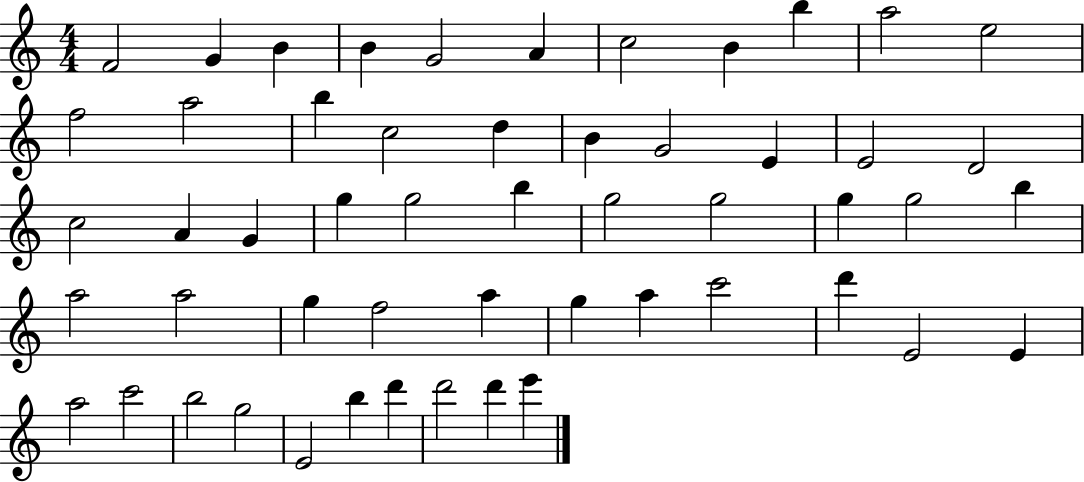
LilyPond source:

{
  \clef treble
  \numericTimeSignature
  \time 4/4
  \key c \major
  f'2 g'4 b'4 | b'4 g'2 a'4 | c''2 b'4 b''4 | a''2 e''2 | \break f''2 a''2 | b''4 c''2 d''4 | b'4 g'2 e'4 | e'2 d'2 | \break c''2 a'4 g'4 | g''4 g''2 b''4 | g''2 g''2 | g''4 g''2 b''4 | \break a''2 a''2 | g''4 f''2 a''4 | g''4 a''4 c'''2 | d'''4 e'2 e'4 | \break a''2 c'''2 | b''2 g''2 | e'2 b''4 d'''4 | d'''2 d'''4 e'''4 | \break \bar "|."
}